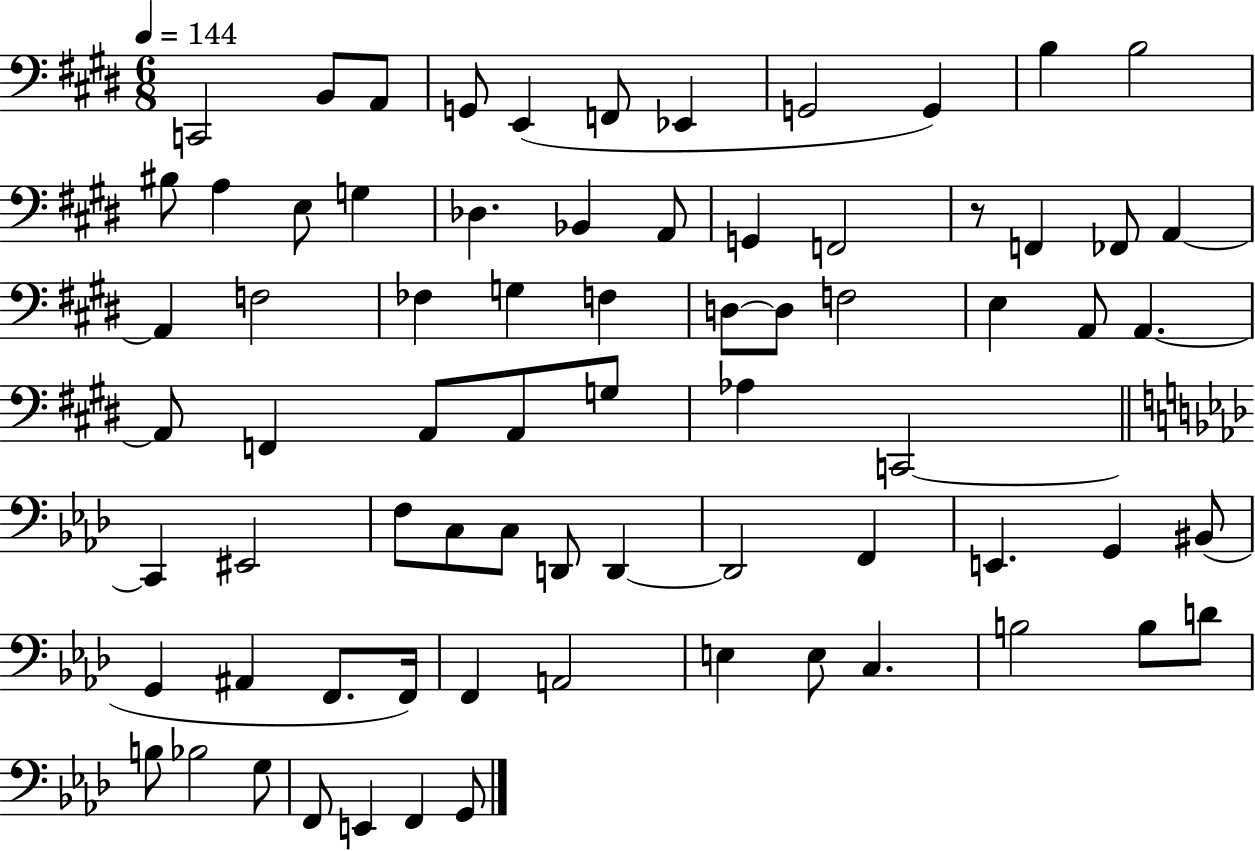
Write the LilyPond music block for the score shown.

{
  \clef bass
  \numericTimeSignature
  \time 6/8
  \key e \major
  \tempo 4 = 144
  c,2 b,8 a,8 | g,8 e,4( f,8 ees,4 | g,2 g,4) | b4 b2 | \break bis8 a4 e8 g4 | des4. bes,4 a,8 | g,4 f,2 | r8 f,4 fes,8 a,4~ | \break a,4 f2 | fes4 g4 f4 | d8~ d8 f2 | e4 a,8 a,4.~ | \break a,8 f,4 a,8 a,8 g8 | aes4 c,2~ | \bar "||" \break \key aes \major c,4 eis,2 | f8 c8 c8 d,8 d,4~ | d,2 f,4 | e,4. g,4 bis,8( | \break g,4 ais,4 f,8. f,16) | f,4 a,2 | e4 e8 c4. | b2 b8 d'8 | \break b8 bes2 g8 | f,8 e,4 f,4 g,8 | \bar "|."
}